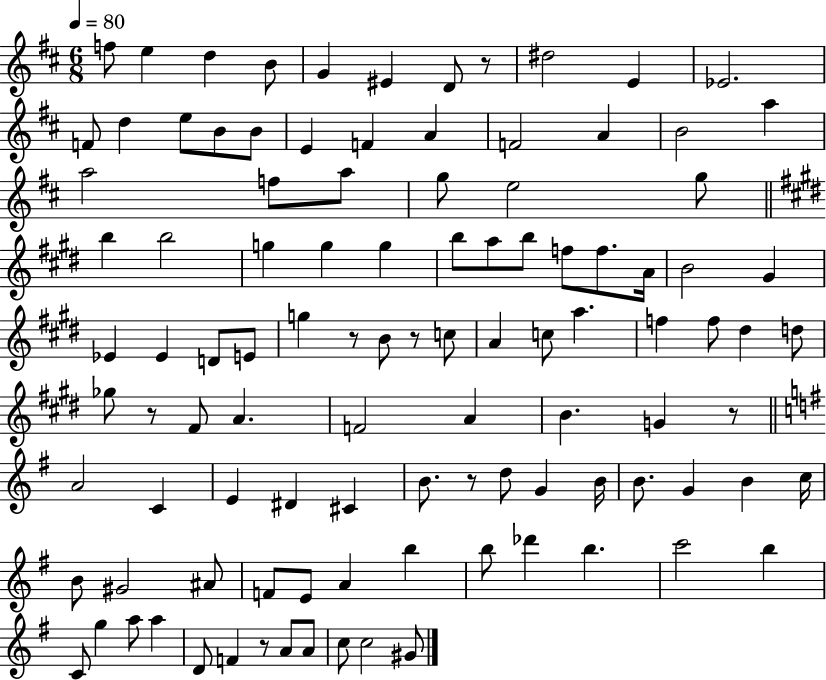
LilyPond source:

{
  \clef treble
  \numericTimeSignature
  \time 6/8
  \key d \major
  \tempo 4 = 80
  f''8 e''4 d''4 b'8 | g'4 eis'4 d'8 r8 | dis''2 e'4 | ees'2. | \break f'8 d''4 e''8 b'8 b'8 | e'4 f'4 a'4 | f'2 a'4 | b'2 a''4 | \break a''2 f''8 a''8 | g''8 e''2 g''8 | \bar "||" \break \key e \major b''4 b''2 | g''4 g''4 g''4 | b''8 a''8 b''8 f''8 f''8. a'16 | b'2 gis'4 | \break ees'4 ees'4 d'8 e'8 | g''4 r8 b'8 r8 c''8 | a'4 c''8 a''4. | f''4 f''8 dis''4 d''8 | \break ges''8 r8 fis'8 a'4. | f'2 a'4 | b'4. g'4 r8 | \bar "||" \break \key g \major a'2 c'4 | e'4 dis'4 cis'4 | b'8. r8 d''8 g'4 b'16 | b'8. g'4 b'4 c''16 | \break b'8 gis'2 ais'8 | f'8 e'8 a'4 b''4 | b''8 des'''4 b''4. | c'''2 b''4 | \break c'8 g''4 a''8 a''4 | d'8 f'4 r8 a'8 a'8 | c''8 c''2 gis'8 | \bar "|."
}